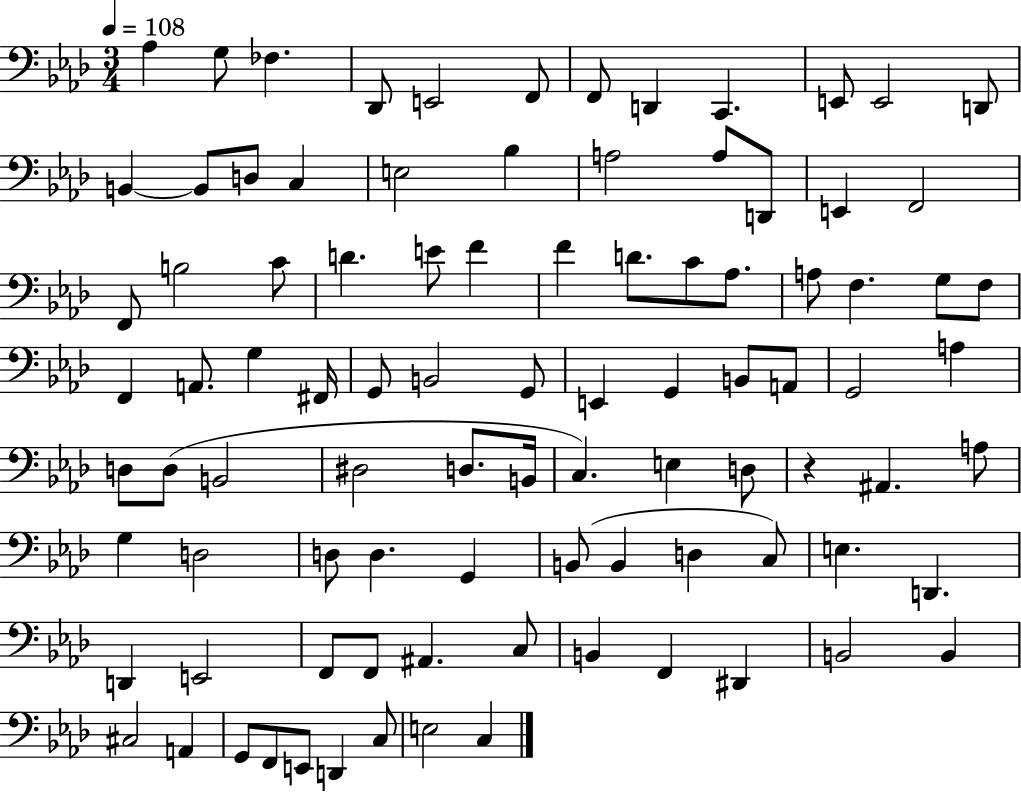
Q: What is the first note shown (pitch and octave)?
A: Ab3